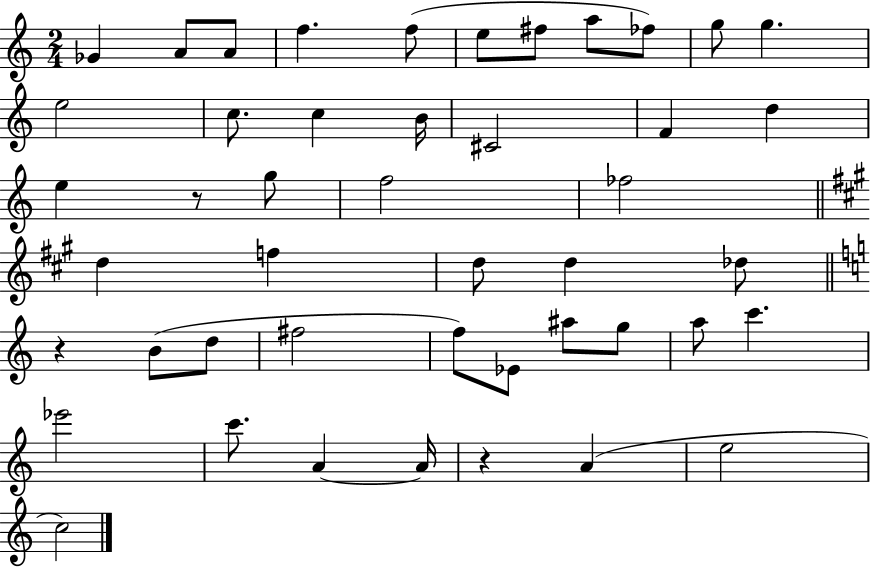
Gb4/q A4/e A4/e F5/q. F5/e E5/e F#5/e A5/e Fb5/e G5/e G5/q. E5/h C5/e. C5/q B4/s C#4/h F4/q D5/q E5/q R/e G5/e F5/h Fb5/h D5/q F5/q D5/e D5/q Db5/e R/q B4/e D5/e F#5/h F5/e Eb4/e A#5/e G5/e A5/e C6/q. Eb6/h C6/e. A4/q A4/s R/q A4/q E5/h C5/h